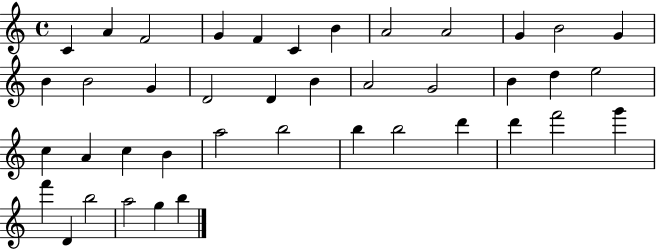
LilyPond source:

{
  \clef treble
  \time 4/4
  \defaultTimeSignature
  \key c \major
  c'4 a'4 f'2 | g'4 f'4 c'4 b'4 | a'2 a'2 | g'4 b'2 g'4 | \break b'4 b'2 g'4 | d'2 d'4 b'4 | a'2 g'2 | b'4 d''4 e''2 | \break c''4 a'4 c''4 b'4 | a''2 b''2 | b''4 b''2 d'''4 | d'''4 f'''2 g'''4 | \break f'''4 d'4 b''2 | a''2 g''4 b''4 | \bar "|."
}